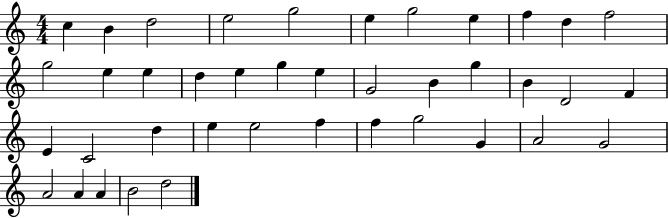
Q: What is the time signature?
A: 4/4